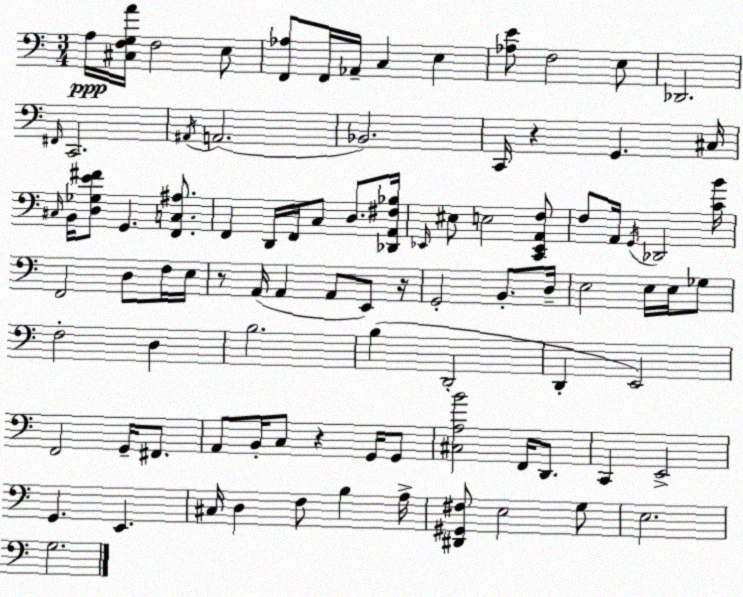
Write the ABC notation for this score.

X:1
T:
M:3/4
L:1/8
K:C clef=bass
!ppp!A,/2 [^C,F,G,A]/2 F,4 E, | [F,,_A,] F,,/2 !tenuto!_A,,/2 C,2 E,2 | [_A,E] F,4 E, | _D,,6 |
{^F,,/2} C,,6 | {/^A,,/2} (=A,,6 | _B,,6) | C,,/2 z2 G,,3 ^C,/2 |
{^C,/2} B,,/2 [D,_G,E^F] =G,,3 [=F,,=C,^A,]3/2 | F,,2 D,,/2 F,,/2 C, D,3/2 [_D,,A,,^F,_B,]/2 | {_E,,/2} ^E, =E,4 [C,,_E,,A,,F,] | F, A,,/2 {/G,,/2} _D,,4 [CB]/2 |
F,,4 D, F,/2 E,/2 | z (A,,/2 A,,2 A,, E,,) z/2 | .G,,4 .B,,3/2 !tenuto!D,/2 | E,4 E,/2 E,/2 _G, |
.F,4 D,2 | B,6 | (B,2 .D,,4 | .D,,2 E,,4) |
F,,4 !tenuto!G,,/2 ^F,,3/2 | A,, .B,,/2 C, z2 G,,/2 G,, | [^C,A,B]4 F,,/2 D,,3/2 | C,,2 !accent!E,,4 |
G,,3 E,,3 | ^C,/2 D,2 F, B,2 !accent!A,/2 | [^D,,^G,,^F,] E,4 =G, | E,6 |
G,6 |]